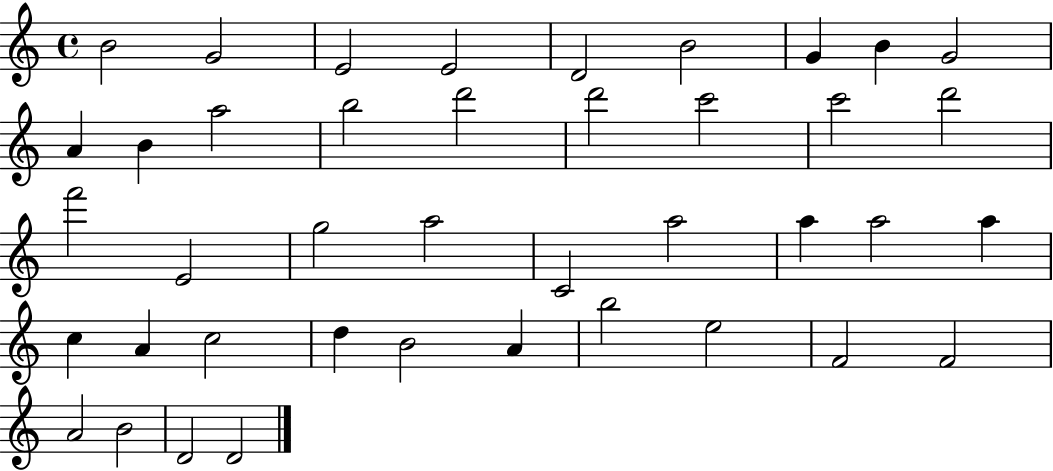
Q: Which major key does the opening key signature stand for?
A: C major